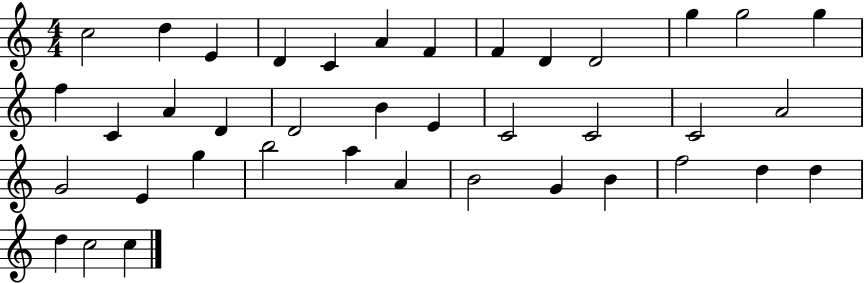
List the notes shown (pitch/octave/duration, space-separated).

C5/h D5/q E4/q D4/q C4/q A4/q F4/q F4/q D4/q D4/h G5/q G5/h G5/q F5/q C4/q A4/q D4/q D4/h B4/q E4/q C4/h C4/h C4/h A4/h G4/h E4/q G5/q B5/h A5/q A4/q B4/h G4/q B4/q F5/h D5/q D5/q D5/q C5/h C5/q